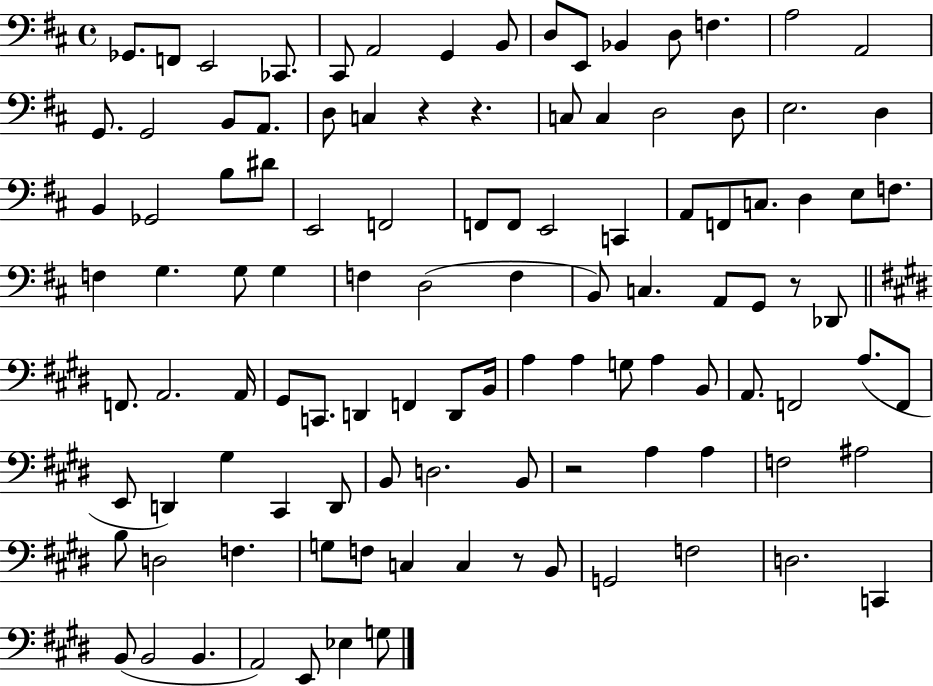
X:1
T:
M:C
L:1/8
K:D clef=bass
_G,,3/2 =F,, E,,4 _C,,3/2 | C,, A,,4 G,,2 B,, | D, E,, _B,,2 D, =F,3 | A,4 A,,4 |
G,,3/2 G,,4 B,, A,,3/2 | D, =C,2 z2 z3 | =C, =C,2 D,4 D, | E,6 D,2 |
B,,2 _G,,4 B, ^D | E,,4 =F,,4 | =F,, =F,, E,,4 =C,,2 | A,, =F,, =C,3/2 D,2 E, =F,3/2 |
=F,2 G,3 G, G,2 | =F,2 (D,4 =F,2 | B,,) =C,3 A,, G,, z _D,, ||
K:E clef=bass
=F,,3/2 A,,6 A,,/2 | G,, =C,,3/2 =D,,2 =F,,2 =D,, B,,/2 | A,2 A,2 =G, A,2 B,, | A,,3/2 =F,,4 (A,3/2 =F,, |
E,, =D,,2) G,2 C,,2 =D,, | B,, =D,6 B,, | z4 A,2 A,2 | =F,4 ^A,4 |
B, =D,4 =F,3 | =G, =F, =C,2 =C,2 z B,, | =G,,4 =F,4 | =D,6 =C,,2 |
(B,, B,,4 B,,3 | A,,4) E,, _E,2 =G, |]